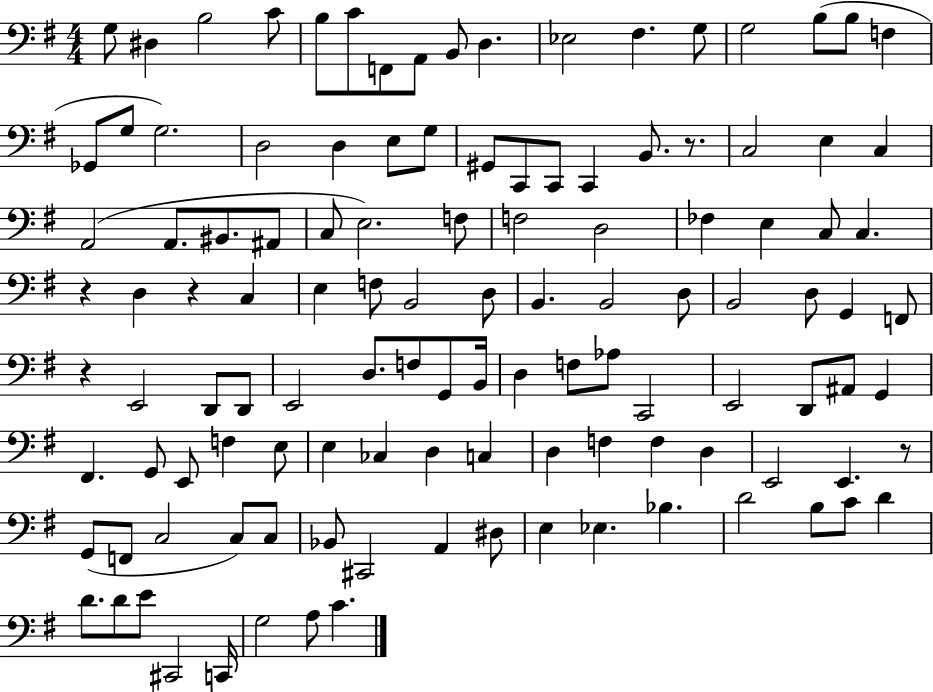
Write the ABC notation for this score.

X:1
T:
M:4/4
L:1/8
K:G clef=bass
G, ^D,2 B,4 C | B, C =F,, A,, B,, D,3 | _E,4 F,3 G, | G,4 (B, B, =F,2 |
_G,, =G, =G,6) | D,4 D,2 E, G, | ^G,, C,, C,, C,,2 B,,3/2 z3/2 | C,4 E,2 C,2 |
(A,,4 A,,3/2 ^B,,3/2 ^A,, | C, E,6) =F, | =F,4 D,4 | _F,2 E,2 C, C,3 |
z2 D,2 z2 C,2 | E,2 =F, B,,4 D, | B,,3 B,,4 D, | B,,4 D, G,,2 =F,, |
z2 E,,4 D,, D,, | E,,4 D,3/2 =F, G,, B,,/2 | D,2 =F, _A, C,,4 | E,,4 D,, ^A,, G,,2 |
F,,3 G,, E,, =F,2 E, | E,2 _C,2 D,2 =C,2 | D,2 =F,2 =F,2 D,2 | E,,4 E,,3 z |
(G,, =F,, C,4 C,) C, | _B,, ^C,,4 A,,2 ^D, | E,2 _E,3 _B,3 | D4 B, C D2 |
D3/2 D E ^C,,4 =C,,/2 | G,4 A, C3 |]